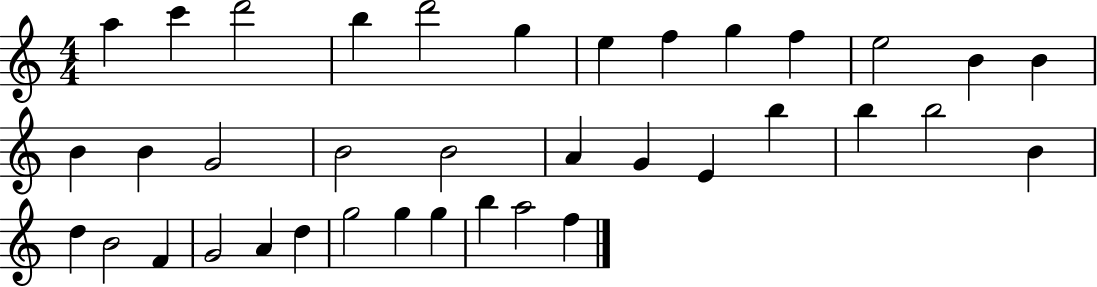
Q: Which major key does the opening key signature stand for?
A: C major